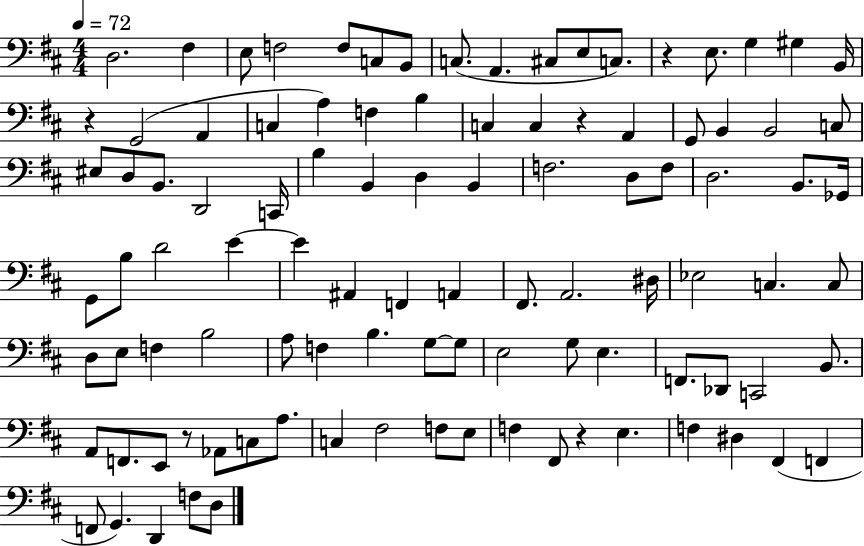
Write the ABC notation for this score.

X:1
T:
M:4/4
L:1/8
Q:1/4=72
K:D clef=bass
D,6 F,2 | E, =F,4 =F, =C, B,, | (=C,3/2 A,,3 ^C, E, =C,3/2) | z2 E,3/2 G,2 ^G,2 B,,/2 |
z2 (G,,4 A,,2 | =C,2 A,2) =F,2 B,2 | =C,2 =C,2 z2 A,,2 | G,, B,,2 B,,4 =C, |
^E, D, B,,3/2 D,,4 =C,,/2 | B,2 B,,2 D,2 B,,2 | =F,6 D, =F, | D,6 B,,3/2 _G,,/2 |
G,, B, D4 E2- | E2 ^A,,2 =F,,2 =A,,2 | F,,3/2 A,,6 ^D,/2 | _E,4 =C,3 =C, |
D, E, =F,2 B,4 | A, =F,2 B,3 G,- G, | E,4 G, E,3 | =F,,3/2 _D,, =C,,4 B,,3/2 |
A,, =F,,3/2 E,, z _A,, =C, =A,3/2 | =C,2 F,4 =F, E, | =F,2 ^F,, z2 E,3 | =F,2 ^D,2 (^F,,2 =F,,2 |
=F,, G,,3) D,,2 =F, D, |]